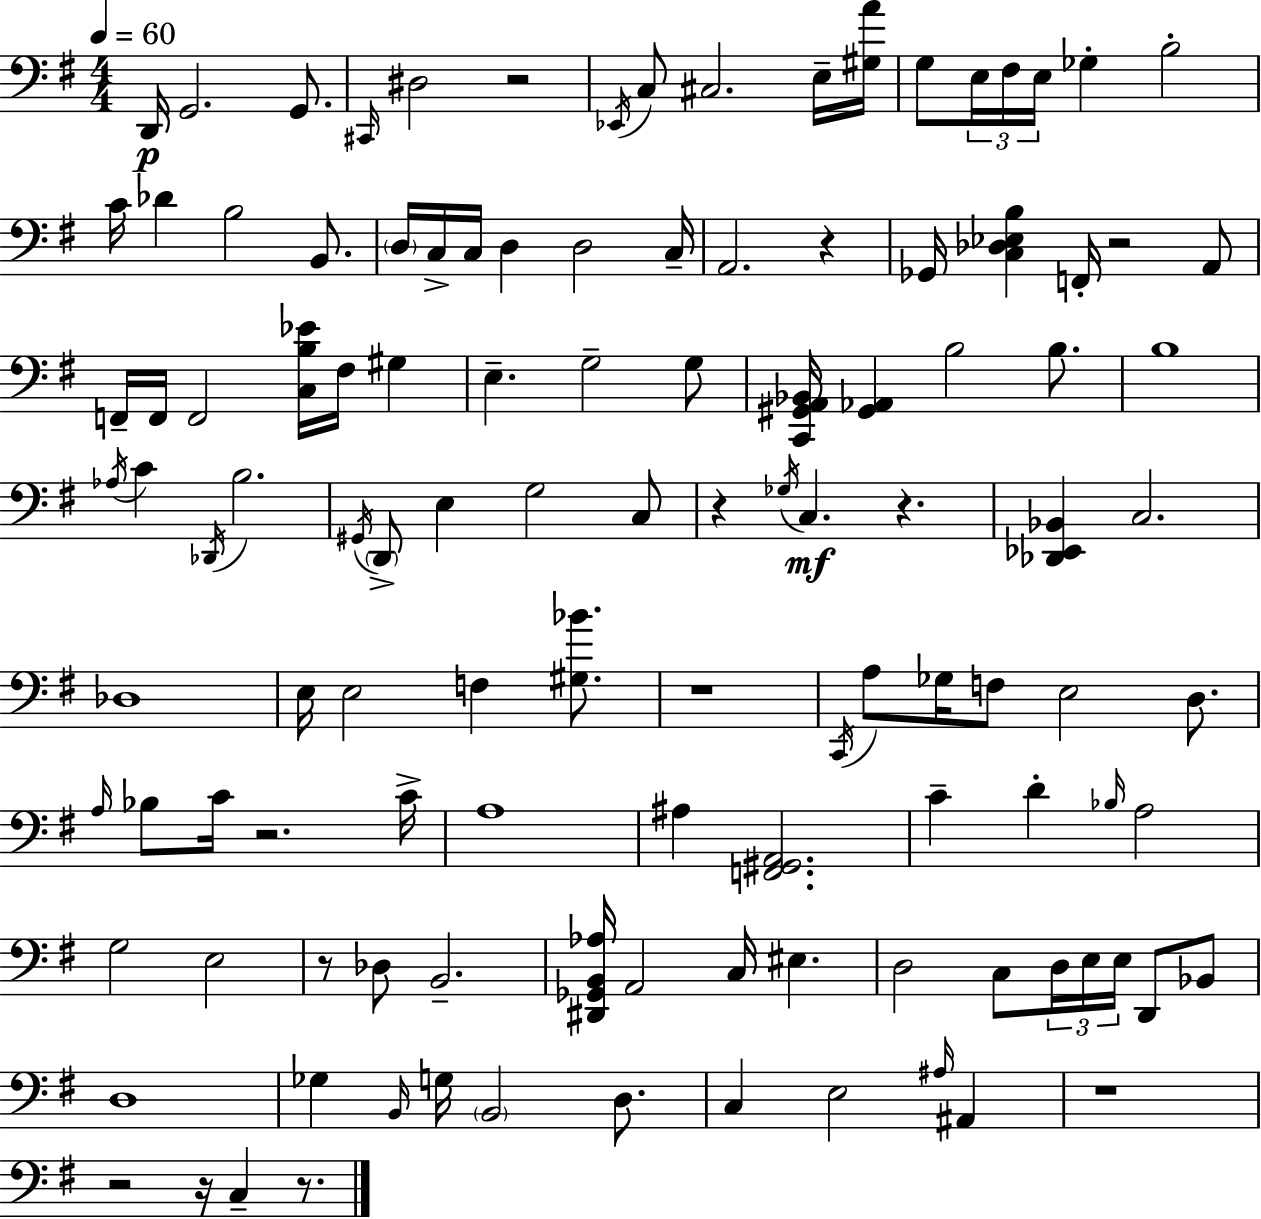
X:1
T:
M:4/4
L:1/8
Q:1/4=60
K:G clef=bass
!p!D,,/2 G,,6 G,,3/2 | {^C,,/2} ^D,4 z4 | {/_E,,/2} C, ^C,6 !tenuto!=E,/2 [^G,A]/2 | G, (3E,/2 F,/2 E,/2 ._G,2 .B,4 |
C/2 _D2 B,4 B,,3/2 | D,/2 !accent!C,/2 C,/2 D,2 D,4 !tenuto!C,/2 | A,,6 z2 | _G,,/2 [C,_D,_E,B,]2 .=F,,/2 z4 A,, |
!tenuto!=F,,/2 =F,,/2 =F,,4 [C,B,_E]/2 ^F,/2 ^G,2 | !tenuto!E,3 !tenuto!G,4 G, | [C,,^G,,A,,_B,,]/2 [^G,,_A,,]2 =B,4 =B,3/2 | B,8 |
{/_A,/2} C2 {/_D,,/2} B,6 | {/^G,,/2} !accent!D,, E,2 =G,4 C, | z2 {/_G,/2} !mf!C,3 z3 | [_D,,_E,,_B,,]2 C,6 |
_D,8 | E,/2 E,4 =F,2 [^G,_B]3/2 | z8 | {/C,,/2} A, _G,/2 =F, E,4 D,3/2 |
{A,/2} _B, C/2 z6 !accent!C/2 | A,8 | ^A,2 [=F,,^G,,=A,,]6 | !tenuto!C2 .D2 {_B,/2} A,4 |
G,4 E,4 | z _D, !tenuto!B,,6 | [^D,,_G,,B,,_A,]/2 =A,,4 C,/2 ^E,3 | D,4 C, (3D,/2 E,/2 E,/2 D,, _B,, |
D,8 | _G,2 {B,,/2} =G,/2 B,,4 D,3/2 | C,2 E,4 {^A,/2} ^A,,2 | z8 |
z4 z/2 !tenuto!C,2 z3/2 |]